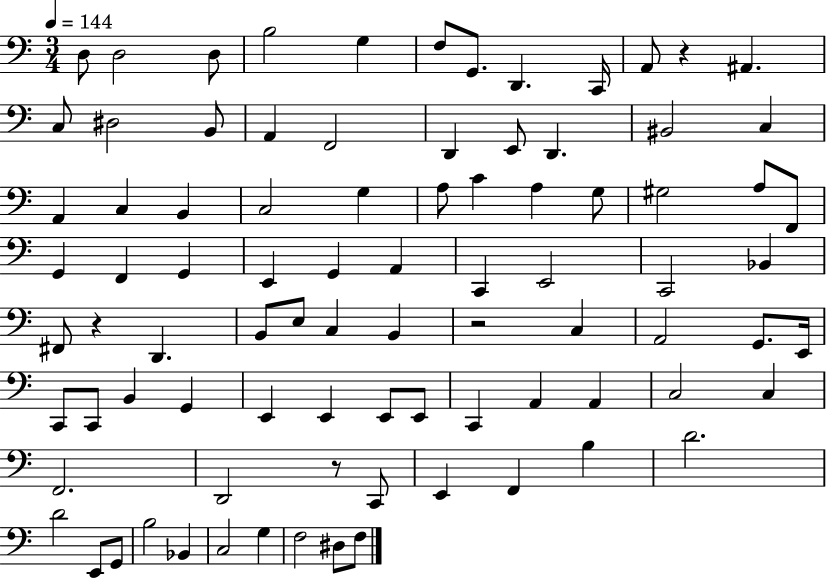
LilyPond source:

{
  \clef bass
  \numericTimeSignature
  \time 3/4
  \key c \major
  \tempo 4 = 144
  d8 d2 d8 | b2 g4 | f8 g,8. d,4. c,16 | a,8 r4 ais,4. | \break c8 dis2 b,8 | a,4 f,2 | d,4 e,8 d,4. | bis,2 c4 | \break a,4 c4 b,4 | c2 g4 | a8 c'4 a4 g8 | gis2 a8 f,8 | \break g,4 f,4 g,4 | e,4 g,4 a,4 | c,4 e,2 | c,2 bes,4 | \break fis,8 r4 d,4. | b,8 e8 c4 b,4 | r2 c4 | a,2 g,8. e,16 | \break c,8 c,8 b,4 g,4 | e,4 e,4 e,8 e,8 | c,4 a,4 a,4 | c2 c4 | \break f,2. | d,2 r8 c,8 | e,4 f,4 b4 | d'2. | \break d'2 e,8 g,8 | b2 bes,4 | c2 g4 | f2 dis8 f8 | \break \bar "|."
}